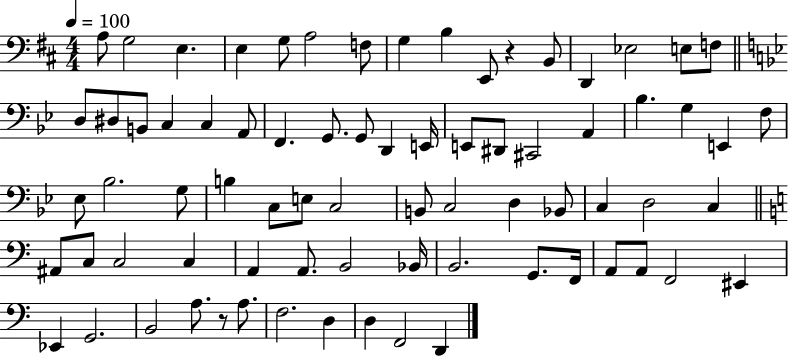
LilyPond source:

{
  \clef bass
  \numericTimeSignature
  \time 4/4
  \key d \major
  \tempo 4 = 100
  a8 g2 e4. | e4 g8 a2 f8 | g4 b4 e,8 r4 b,8 | d,4 ees2 e8 f8 | \break \bar "||" \break \key bes \major d8 dis8 b,8 c4 c4 a,8 | f,4. g,8. g,8 d,4 e,16 | e,8 dis,8 cis,2 a,4 | bes4. g4 e,4 f8 | \break ees8 bes2. g8 | b4 c8 e8 c2 | b,8 c2 d4 bes,8 | c4 d2 c4 | \break \bar "||" \break \key a \minor ais,8 c8 c2 c4 | a,4 a,8. b,2 bes,16 | b,2. g,8. f,16 | a,8 a,8 f,2 eis,4 | \break ees,4 g,2. | b,2 a8. r8 a8. | f2. d4 | d4 f,2 d,4 | \break \bar "|."
}